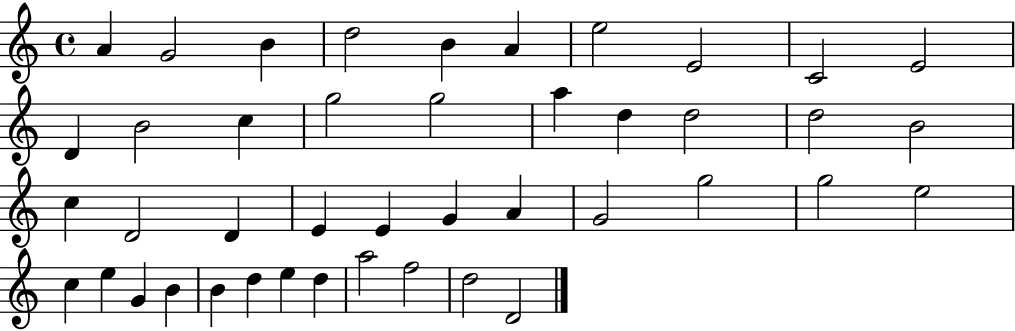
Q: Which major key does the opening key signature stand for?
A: C major